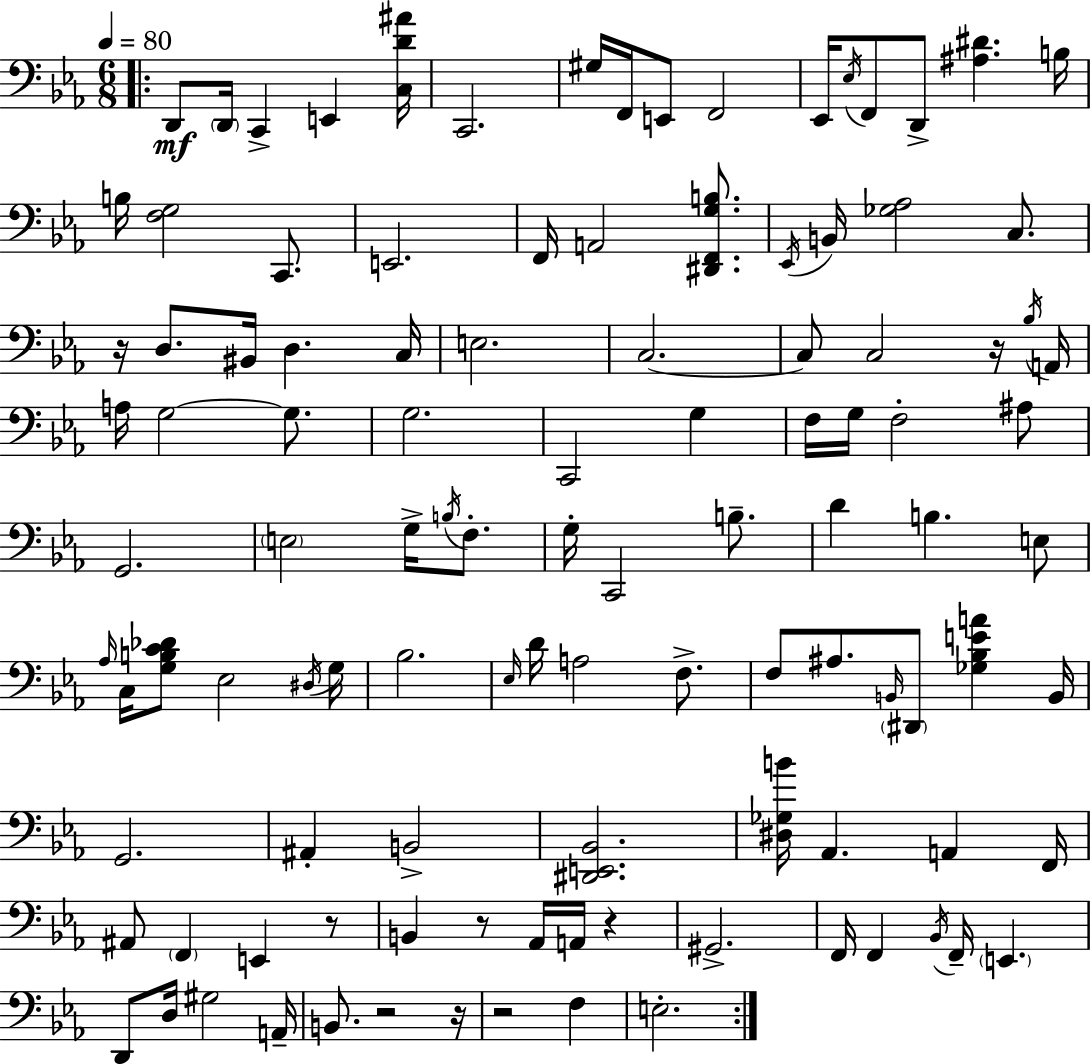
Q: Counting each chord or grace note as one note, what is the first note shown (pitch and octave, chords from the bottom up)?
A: D2